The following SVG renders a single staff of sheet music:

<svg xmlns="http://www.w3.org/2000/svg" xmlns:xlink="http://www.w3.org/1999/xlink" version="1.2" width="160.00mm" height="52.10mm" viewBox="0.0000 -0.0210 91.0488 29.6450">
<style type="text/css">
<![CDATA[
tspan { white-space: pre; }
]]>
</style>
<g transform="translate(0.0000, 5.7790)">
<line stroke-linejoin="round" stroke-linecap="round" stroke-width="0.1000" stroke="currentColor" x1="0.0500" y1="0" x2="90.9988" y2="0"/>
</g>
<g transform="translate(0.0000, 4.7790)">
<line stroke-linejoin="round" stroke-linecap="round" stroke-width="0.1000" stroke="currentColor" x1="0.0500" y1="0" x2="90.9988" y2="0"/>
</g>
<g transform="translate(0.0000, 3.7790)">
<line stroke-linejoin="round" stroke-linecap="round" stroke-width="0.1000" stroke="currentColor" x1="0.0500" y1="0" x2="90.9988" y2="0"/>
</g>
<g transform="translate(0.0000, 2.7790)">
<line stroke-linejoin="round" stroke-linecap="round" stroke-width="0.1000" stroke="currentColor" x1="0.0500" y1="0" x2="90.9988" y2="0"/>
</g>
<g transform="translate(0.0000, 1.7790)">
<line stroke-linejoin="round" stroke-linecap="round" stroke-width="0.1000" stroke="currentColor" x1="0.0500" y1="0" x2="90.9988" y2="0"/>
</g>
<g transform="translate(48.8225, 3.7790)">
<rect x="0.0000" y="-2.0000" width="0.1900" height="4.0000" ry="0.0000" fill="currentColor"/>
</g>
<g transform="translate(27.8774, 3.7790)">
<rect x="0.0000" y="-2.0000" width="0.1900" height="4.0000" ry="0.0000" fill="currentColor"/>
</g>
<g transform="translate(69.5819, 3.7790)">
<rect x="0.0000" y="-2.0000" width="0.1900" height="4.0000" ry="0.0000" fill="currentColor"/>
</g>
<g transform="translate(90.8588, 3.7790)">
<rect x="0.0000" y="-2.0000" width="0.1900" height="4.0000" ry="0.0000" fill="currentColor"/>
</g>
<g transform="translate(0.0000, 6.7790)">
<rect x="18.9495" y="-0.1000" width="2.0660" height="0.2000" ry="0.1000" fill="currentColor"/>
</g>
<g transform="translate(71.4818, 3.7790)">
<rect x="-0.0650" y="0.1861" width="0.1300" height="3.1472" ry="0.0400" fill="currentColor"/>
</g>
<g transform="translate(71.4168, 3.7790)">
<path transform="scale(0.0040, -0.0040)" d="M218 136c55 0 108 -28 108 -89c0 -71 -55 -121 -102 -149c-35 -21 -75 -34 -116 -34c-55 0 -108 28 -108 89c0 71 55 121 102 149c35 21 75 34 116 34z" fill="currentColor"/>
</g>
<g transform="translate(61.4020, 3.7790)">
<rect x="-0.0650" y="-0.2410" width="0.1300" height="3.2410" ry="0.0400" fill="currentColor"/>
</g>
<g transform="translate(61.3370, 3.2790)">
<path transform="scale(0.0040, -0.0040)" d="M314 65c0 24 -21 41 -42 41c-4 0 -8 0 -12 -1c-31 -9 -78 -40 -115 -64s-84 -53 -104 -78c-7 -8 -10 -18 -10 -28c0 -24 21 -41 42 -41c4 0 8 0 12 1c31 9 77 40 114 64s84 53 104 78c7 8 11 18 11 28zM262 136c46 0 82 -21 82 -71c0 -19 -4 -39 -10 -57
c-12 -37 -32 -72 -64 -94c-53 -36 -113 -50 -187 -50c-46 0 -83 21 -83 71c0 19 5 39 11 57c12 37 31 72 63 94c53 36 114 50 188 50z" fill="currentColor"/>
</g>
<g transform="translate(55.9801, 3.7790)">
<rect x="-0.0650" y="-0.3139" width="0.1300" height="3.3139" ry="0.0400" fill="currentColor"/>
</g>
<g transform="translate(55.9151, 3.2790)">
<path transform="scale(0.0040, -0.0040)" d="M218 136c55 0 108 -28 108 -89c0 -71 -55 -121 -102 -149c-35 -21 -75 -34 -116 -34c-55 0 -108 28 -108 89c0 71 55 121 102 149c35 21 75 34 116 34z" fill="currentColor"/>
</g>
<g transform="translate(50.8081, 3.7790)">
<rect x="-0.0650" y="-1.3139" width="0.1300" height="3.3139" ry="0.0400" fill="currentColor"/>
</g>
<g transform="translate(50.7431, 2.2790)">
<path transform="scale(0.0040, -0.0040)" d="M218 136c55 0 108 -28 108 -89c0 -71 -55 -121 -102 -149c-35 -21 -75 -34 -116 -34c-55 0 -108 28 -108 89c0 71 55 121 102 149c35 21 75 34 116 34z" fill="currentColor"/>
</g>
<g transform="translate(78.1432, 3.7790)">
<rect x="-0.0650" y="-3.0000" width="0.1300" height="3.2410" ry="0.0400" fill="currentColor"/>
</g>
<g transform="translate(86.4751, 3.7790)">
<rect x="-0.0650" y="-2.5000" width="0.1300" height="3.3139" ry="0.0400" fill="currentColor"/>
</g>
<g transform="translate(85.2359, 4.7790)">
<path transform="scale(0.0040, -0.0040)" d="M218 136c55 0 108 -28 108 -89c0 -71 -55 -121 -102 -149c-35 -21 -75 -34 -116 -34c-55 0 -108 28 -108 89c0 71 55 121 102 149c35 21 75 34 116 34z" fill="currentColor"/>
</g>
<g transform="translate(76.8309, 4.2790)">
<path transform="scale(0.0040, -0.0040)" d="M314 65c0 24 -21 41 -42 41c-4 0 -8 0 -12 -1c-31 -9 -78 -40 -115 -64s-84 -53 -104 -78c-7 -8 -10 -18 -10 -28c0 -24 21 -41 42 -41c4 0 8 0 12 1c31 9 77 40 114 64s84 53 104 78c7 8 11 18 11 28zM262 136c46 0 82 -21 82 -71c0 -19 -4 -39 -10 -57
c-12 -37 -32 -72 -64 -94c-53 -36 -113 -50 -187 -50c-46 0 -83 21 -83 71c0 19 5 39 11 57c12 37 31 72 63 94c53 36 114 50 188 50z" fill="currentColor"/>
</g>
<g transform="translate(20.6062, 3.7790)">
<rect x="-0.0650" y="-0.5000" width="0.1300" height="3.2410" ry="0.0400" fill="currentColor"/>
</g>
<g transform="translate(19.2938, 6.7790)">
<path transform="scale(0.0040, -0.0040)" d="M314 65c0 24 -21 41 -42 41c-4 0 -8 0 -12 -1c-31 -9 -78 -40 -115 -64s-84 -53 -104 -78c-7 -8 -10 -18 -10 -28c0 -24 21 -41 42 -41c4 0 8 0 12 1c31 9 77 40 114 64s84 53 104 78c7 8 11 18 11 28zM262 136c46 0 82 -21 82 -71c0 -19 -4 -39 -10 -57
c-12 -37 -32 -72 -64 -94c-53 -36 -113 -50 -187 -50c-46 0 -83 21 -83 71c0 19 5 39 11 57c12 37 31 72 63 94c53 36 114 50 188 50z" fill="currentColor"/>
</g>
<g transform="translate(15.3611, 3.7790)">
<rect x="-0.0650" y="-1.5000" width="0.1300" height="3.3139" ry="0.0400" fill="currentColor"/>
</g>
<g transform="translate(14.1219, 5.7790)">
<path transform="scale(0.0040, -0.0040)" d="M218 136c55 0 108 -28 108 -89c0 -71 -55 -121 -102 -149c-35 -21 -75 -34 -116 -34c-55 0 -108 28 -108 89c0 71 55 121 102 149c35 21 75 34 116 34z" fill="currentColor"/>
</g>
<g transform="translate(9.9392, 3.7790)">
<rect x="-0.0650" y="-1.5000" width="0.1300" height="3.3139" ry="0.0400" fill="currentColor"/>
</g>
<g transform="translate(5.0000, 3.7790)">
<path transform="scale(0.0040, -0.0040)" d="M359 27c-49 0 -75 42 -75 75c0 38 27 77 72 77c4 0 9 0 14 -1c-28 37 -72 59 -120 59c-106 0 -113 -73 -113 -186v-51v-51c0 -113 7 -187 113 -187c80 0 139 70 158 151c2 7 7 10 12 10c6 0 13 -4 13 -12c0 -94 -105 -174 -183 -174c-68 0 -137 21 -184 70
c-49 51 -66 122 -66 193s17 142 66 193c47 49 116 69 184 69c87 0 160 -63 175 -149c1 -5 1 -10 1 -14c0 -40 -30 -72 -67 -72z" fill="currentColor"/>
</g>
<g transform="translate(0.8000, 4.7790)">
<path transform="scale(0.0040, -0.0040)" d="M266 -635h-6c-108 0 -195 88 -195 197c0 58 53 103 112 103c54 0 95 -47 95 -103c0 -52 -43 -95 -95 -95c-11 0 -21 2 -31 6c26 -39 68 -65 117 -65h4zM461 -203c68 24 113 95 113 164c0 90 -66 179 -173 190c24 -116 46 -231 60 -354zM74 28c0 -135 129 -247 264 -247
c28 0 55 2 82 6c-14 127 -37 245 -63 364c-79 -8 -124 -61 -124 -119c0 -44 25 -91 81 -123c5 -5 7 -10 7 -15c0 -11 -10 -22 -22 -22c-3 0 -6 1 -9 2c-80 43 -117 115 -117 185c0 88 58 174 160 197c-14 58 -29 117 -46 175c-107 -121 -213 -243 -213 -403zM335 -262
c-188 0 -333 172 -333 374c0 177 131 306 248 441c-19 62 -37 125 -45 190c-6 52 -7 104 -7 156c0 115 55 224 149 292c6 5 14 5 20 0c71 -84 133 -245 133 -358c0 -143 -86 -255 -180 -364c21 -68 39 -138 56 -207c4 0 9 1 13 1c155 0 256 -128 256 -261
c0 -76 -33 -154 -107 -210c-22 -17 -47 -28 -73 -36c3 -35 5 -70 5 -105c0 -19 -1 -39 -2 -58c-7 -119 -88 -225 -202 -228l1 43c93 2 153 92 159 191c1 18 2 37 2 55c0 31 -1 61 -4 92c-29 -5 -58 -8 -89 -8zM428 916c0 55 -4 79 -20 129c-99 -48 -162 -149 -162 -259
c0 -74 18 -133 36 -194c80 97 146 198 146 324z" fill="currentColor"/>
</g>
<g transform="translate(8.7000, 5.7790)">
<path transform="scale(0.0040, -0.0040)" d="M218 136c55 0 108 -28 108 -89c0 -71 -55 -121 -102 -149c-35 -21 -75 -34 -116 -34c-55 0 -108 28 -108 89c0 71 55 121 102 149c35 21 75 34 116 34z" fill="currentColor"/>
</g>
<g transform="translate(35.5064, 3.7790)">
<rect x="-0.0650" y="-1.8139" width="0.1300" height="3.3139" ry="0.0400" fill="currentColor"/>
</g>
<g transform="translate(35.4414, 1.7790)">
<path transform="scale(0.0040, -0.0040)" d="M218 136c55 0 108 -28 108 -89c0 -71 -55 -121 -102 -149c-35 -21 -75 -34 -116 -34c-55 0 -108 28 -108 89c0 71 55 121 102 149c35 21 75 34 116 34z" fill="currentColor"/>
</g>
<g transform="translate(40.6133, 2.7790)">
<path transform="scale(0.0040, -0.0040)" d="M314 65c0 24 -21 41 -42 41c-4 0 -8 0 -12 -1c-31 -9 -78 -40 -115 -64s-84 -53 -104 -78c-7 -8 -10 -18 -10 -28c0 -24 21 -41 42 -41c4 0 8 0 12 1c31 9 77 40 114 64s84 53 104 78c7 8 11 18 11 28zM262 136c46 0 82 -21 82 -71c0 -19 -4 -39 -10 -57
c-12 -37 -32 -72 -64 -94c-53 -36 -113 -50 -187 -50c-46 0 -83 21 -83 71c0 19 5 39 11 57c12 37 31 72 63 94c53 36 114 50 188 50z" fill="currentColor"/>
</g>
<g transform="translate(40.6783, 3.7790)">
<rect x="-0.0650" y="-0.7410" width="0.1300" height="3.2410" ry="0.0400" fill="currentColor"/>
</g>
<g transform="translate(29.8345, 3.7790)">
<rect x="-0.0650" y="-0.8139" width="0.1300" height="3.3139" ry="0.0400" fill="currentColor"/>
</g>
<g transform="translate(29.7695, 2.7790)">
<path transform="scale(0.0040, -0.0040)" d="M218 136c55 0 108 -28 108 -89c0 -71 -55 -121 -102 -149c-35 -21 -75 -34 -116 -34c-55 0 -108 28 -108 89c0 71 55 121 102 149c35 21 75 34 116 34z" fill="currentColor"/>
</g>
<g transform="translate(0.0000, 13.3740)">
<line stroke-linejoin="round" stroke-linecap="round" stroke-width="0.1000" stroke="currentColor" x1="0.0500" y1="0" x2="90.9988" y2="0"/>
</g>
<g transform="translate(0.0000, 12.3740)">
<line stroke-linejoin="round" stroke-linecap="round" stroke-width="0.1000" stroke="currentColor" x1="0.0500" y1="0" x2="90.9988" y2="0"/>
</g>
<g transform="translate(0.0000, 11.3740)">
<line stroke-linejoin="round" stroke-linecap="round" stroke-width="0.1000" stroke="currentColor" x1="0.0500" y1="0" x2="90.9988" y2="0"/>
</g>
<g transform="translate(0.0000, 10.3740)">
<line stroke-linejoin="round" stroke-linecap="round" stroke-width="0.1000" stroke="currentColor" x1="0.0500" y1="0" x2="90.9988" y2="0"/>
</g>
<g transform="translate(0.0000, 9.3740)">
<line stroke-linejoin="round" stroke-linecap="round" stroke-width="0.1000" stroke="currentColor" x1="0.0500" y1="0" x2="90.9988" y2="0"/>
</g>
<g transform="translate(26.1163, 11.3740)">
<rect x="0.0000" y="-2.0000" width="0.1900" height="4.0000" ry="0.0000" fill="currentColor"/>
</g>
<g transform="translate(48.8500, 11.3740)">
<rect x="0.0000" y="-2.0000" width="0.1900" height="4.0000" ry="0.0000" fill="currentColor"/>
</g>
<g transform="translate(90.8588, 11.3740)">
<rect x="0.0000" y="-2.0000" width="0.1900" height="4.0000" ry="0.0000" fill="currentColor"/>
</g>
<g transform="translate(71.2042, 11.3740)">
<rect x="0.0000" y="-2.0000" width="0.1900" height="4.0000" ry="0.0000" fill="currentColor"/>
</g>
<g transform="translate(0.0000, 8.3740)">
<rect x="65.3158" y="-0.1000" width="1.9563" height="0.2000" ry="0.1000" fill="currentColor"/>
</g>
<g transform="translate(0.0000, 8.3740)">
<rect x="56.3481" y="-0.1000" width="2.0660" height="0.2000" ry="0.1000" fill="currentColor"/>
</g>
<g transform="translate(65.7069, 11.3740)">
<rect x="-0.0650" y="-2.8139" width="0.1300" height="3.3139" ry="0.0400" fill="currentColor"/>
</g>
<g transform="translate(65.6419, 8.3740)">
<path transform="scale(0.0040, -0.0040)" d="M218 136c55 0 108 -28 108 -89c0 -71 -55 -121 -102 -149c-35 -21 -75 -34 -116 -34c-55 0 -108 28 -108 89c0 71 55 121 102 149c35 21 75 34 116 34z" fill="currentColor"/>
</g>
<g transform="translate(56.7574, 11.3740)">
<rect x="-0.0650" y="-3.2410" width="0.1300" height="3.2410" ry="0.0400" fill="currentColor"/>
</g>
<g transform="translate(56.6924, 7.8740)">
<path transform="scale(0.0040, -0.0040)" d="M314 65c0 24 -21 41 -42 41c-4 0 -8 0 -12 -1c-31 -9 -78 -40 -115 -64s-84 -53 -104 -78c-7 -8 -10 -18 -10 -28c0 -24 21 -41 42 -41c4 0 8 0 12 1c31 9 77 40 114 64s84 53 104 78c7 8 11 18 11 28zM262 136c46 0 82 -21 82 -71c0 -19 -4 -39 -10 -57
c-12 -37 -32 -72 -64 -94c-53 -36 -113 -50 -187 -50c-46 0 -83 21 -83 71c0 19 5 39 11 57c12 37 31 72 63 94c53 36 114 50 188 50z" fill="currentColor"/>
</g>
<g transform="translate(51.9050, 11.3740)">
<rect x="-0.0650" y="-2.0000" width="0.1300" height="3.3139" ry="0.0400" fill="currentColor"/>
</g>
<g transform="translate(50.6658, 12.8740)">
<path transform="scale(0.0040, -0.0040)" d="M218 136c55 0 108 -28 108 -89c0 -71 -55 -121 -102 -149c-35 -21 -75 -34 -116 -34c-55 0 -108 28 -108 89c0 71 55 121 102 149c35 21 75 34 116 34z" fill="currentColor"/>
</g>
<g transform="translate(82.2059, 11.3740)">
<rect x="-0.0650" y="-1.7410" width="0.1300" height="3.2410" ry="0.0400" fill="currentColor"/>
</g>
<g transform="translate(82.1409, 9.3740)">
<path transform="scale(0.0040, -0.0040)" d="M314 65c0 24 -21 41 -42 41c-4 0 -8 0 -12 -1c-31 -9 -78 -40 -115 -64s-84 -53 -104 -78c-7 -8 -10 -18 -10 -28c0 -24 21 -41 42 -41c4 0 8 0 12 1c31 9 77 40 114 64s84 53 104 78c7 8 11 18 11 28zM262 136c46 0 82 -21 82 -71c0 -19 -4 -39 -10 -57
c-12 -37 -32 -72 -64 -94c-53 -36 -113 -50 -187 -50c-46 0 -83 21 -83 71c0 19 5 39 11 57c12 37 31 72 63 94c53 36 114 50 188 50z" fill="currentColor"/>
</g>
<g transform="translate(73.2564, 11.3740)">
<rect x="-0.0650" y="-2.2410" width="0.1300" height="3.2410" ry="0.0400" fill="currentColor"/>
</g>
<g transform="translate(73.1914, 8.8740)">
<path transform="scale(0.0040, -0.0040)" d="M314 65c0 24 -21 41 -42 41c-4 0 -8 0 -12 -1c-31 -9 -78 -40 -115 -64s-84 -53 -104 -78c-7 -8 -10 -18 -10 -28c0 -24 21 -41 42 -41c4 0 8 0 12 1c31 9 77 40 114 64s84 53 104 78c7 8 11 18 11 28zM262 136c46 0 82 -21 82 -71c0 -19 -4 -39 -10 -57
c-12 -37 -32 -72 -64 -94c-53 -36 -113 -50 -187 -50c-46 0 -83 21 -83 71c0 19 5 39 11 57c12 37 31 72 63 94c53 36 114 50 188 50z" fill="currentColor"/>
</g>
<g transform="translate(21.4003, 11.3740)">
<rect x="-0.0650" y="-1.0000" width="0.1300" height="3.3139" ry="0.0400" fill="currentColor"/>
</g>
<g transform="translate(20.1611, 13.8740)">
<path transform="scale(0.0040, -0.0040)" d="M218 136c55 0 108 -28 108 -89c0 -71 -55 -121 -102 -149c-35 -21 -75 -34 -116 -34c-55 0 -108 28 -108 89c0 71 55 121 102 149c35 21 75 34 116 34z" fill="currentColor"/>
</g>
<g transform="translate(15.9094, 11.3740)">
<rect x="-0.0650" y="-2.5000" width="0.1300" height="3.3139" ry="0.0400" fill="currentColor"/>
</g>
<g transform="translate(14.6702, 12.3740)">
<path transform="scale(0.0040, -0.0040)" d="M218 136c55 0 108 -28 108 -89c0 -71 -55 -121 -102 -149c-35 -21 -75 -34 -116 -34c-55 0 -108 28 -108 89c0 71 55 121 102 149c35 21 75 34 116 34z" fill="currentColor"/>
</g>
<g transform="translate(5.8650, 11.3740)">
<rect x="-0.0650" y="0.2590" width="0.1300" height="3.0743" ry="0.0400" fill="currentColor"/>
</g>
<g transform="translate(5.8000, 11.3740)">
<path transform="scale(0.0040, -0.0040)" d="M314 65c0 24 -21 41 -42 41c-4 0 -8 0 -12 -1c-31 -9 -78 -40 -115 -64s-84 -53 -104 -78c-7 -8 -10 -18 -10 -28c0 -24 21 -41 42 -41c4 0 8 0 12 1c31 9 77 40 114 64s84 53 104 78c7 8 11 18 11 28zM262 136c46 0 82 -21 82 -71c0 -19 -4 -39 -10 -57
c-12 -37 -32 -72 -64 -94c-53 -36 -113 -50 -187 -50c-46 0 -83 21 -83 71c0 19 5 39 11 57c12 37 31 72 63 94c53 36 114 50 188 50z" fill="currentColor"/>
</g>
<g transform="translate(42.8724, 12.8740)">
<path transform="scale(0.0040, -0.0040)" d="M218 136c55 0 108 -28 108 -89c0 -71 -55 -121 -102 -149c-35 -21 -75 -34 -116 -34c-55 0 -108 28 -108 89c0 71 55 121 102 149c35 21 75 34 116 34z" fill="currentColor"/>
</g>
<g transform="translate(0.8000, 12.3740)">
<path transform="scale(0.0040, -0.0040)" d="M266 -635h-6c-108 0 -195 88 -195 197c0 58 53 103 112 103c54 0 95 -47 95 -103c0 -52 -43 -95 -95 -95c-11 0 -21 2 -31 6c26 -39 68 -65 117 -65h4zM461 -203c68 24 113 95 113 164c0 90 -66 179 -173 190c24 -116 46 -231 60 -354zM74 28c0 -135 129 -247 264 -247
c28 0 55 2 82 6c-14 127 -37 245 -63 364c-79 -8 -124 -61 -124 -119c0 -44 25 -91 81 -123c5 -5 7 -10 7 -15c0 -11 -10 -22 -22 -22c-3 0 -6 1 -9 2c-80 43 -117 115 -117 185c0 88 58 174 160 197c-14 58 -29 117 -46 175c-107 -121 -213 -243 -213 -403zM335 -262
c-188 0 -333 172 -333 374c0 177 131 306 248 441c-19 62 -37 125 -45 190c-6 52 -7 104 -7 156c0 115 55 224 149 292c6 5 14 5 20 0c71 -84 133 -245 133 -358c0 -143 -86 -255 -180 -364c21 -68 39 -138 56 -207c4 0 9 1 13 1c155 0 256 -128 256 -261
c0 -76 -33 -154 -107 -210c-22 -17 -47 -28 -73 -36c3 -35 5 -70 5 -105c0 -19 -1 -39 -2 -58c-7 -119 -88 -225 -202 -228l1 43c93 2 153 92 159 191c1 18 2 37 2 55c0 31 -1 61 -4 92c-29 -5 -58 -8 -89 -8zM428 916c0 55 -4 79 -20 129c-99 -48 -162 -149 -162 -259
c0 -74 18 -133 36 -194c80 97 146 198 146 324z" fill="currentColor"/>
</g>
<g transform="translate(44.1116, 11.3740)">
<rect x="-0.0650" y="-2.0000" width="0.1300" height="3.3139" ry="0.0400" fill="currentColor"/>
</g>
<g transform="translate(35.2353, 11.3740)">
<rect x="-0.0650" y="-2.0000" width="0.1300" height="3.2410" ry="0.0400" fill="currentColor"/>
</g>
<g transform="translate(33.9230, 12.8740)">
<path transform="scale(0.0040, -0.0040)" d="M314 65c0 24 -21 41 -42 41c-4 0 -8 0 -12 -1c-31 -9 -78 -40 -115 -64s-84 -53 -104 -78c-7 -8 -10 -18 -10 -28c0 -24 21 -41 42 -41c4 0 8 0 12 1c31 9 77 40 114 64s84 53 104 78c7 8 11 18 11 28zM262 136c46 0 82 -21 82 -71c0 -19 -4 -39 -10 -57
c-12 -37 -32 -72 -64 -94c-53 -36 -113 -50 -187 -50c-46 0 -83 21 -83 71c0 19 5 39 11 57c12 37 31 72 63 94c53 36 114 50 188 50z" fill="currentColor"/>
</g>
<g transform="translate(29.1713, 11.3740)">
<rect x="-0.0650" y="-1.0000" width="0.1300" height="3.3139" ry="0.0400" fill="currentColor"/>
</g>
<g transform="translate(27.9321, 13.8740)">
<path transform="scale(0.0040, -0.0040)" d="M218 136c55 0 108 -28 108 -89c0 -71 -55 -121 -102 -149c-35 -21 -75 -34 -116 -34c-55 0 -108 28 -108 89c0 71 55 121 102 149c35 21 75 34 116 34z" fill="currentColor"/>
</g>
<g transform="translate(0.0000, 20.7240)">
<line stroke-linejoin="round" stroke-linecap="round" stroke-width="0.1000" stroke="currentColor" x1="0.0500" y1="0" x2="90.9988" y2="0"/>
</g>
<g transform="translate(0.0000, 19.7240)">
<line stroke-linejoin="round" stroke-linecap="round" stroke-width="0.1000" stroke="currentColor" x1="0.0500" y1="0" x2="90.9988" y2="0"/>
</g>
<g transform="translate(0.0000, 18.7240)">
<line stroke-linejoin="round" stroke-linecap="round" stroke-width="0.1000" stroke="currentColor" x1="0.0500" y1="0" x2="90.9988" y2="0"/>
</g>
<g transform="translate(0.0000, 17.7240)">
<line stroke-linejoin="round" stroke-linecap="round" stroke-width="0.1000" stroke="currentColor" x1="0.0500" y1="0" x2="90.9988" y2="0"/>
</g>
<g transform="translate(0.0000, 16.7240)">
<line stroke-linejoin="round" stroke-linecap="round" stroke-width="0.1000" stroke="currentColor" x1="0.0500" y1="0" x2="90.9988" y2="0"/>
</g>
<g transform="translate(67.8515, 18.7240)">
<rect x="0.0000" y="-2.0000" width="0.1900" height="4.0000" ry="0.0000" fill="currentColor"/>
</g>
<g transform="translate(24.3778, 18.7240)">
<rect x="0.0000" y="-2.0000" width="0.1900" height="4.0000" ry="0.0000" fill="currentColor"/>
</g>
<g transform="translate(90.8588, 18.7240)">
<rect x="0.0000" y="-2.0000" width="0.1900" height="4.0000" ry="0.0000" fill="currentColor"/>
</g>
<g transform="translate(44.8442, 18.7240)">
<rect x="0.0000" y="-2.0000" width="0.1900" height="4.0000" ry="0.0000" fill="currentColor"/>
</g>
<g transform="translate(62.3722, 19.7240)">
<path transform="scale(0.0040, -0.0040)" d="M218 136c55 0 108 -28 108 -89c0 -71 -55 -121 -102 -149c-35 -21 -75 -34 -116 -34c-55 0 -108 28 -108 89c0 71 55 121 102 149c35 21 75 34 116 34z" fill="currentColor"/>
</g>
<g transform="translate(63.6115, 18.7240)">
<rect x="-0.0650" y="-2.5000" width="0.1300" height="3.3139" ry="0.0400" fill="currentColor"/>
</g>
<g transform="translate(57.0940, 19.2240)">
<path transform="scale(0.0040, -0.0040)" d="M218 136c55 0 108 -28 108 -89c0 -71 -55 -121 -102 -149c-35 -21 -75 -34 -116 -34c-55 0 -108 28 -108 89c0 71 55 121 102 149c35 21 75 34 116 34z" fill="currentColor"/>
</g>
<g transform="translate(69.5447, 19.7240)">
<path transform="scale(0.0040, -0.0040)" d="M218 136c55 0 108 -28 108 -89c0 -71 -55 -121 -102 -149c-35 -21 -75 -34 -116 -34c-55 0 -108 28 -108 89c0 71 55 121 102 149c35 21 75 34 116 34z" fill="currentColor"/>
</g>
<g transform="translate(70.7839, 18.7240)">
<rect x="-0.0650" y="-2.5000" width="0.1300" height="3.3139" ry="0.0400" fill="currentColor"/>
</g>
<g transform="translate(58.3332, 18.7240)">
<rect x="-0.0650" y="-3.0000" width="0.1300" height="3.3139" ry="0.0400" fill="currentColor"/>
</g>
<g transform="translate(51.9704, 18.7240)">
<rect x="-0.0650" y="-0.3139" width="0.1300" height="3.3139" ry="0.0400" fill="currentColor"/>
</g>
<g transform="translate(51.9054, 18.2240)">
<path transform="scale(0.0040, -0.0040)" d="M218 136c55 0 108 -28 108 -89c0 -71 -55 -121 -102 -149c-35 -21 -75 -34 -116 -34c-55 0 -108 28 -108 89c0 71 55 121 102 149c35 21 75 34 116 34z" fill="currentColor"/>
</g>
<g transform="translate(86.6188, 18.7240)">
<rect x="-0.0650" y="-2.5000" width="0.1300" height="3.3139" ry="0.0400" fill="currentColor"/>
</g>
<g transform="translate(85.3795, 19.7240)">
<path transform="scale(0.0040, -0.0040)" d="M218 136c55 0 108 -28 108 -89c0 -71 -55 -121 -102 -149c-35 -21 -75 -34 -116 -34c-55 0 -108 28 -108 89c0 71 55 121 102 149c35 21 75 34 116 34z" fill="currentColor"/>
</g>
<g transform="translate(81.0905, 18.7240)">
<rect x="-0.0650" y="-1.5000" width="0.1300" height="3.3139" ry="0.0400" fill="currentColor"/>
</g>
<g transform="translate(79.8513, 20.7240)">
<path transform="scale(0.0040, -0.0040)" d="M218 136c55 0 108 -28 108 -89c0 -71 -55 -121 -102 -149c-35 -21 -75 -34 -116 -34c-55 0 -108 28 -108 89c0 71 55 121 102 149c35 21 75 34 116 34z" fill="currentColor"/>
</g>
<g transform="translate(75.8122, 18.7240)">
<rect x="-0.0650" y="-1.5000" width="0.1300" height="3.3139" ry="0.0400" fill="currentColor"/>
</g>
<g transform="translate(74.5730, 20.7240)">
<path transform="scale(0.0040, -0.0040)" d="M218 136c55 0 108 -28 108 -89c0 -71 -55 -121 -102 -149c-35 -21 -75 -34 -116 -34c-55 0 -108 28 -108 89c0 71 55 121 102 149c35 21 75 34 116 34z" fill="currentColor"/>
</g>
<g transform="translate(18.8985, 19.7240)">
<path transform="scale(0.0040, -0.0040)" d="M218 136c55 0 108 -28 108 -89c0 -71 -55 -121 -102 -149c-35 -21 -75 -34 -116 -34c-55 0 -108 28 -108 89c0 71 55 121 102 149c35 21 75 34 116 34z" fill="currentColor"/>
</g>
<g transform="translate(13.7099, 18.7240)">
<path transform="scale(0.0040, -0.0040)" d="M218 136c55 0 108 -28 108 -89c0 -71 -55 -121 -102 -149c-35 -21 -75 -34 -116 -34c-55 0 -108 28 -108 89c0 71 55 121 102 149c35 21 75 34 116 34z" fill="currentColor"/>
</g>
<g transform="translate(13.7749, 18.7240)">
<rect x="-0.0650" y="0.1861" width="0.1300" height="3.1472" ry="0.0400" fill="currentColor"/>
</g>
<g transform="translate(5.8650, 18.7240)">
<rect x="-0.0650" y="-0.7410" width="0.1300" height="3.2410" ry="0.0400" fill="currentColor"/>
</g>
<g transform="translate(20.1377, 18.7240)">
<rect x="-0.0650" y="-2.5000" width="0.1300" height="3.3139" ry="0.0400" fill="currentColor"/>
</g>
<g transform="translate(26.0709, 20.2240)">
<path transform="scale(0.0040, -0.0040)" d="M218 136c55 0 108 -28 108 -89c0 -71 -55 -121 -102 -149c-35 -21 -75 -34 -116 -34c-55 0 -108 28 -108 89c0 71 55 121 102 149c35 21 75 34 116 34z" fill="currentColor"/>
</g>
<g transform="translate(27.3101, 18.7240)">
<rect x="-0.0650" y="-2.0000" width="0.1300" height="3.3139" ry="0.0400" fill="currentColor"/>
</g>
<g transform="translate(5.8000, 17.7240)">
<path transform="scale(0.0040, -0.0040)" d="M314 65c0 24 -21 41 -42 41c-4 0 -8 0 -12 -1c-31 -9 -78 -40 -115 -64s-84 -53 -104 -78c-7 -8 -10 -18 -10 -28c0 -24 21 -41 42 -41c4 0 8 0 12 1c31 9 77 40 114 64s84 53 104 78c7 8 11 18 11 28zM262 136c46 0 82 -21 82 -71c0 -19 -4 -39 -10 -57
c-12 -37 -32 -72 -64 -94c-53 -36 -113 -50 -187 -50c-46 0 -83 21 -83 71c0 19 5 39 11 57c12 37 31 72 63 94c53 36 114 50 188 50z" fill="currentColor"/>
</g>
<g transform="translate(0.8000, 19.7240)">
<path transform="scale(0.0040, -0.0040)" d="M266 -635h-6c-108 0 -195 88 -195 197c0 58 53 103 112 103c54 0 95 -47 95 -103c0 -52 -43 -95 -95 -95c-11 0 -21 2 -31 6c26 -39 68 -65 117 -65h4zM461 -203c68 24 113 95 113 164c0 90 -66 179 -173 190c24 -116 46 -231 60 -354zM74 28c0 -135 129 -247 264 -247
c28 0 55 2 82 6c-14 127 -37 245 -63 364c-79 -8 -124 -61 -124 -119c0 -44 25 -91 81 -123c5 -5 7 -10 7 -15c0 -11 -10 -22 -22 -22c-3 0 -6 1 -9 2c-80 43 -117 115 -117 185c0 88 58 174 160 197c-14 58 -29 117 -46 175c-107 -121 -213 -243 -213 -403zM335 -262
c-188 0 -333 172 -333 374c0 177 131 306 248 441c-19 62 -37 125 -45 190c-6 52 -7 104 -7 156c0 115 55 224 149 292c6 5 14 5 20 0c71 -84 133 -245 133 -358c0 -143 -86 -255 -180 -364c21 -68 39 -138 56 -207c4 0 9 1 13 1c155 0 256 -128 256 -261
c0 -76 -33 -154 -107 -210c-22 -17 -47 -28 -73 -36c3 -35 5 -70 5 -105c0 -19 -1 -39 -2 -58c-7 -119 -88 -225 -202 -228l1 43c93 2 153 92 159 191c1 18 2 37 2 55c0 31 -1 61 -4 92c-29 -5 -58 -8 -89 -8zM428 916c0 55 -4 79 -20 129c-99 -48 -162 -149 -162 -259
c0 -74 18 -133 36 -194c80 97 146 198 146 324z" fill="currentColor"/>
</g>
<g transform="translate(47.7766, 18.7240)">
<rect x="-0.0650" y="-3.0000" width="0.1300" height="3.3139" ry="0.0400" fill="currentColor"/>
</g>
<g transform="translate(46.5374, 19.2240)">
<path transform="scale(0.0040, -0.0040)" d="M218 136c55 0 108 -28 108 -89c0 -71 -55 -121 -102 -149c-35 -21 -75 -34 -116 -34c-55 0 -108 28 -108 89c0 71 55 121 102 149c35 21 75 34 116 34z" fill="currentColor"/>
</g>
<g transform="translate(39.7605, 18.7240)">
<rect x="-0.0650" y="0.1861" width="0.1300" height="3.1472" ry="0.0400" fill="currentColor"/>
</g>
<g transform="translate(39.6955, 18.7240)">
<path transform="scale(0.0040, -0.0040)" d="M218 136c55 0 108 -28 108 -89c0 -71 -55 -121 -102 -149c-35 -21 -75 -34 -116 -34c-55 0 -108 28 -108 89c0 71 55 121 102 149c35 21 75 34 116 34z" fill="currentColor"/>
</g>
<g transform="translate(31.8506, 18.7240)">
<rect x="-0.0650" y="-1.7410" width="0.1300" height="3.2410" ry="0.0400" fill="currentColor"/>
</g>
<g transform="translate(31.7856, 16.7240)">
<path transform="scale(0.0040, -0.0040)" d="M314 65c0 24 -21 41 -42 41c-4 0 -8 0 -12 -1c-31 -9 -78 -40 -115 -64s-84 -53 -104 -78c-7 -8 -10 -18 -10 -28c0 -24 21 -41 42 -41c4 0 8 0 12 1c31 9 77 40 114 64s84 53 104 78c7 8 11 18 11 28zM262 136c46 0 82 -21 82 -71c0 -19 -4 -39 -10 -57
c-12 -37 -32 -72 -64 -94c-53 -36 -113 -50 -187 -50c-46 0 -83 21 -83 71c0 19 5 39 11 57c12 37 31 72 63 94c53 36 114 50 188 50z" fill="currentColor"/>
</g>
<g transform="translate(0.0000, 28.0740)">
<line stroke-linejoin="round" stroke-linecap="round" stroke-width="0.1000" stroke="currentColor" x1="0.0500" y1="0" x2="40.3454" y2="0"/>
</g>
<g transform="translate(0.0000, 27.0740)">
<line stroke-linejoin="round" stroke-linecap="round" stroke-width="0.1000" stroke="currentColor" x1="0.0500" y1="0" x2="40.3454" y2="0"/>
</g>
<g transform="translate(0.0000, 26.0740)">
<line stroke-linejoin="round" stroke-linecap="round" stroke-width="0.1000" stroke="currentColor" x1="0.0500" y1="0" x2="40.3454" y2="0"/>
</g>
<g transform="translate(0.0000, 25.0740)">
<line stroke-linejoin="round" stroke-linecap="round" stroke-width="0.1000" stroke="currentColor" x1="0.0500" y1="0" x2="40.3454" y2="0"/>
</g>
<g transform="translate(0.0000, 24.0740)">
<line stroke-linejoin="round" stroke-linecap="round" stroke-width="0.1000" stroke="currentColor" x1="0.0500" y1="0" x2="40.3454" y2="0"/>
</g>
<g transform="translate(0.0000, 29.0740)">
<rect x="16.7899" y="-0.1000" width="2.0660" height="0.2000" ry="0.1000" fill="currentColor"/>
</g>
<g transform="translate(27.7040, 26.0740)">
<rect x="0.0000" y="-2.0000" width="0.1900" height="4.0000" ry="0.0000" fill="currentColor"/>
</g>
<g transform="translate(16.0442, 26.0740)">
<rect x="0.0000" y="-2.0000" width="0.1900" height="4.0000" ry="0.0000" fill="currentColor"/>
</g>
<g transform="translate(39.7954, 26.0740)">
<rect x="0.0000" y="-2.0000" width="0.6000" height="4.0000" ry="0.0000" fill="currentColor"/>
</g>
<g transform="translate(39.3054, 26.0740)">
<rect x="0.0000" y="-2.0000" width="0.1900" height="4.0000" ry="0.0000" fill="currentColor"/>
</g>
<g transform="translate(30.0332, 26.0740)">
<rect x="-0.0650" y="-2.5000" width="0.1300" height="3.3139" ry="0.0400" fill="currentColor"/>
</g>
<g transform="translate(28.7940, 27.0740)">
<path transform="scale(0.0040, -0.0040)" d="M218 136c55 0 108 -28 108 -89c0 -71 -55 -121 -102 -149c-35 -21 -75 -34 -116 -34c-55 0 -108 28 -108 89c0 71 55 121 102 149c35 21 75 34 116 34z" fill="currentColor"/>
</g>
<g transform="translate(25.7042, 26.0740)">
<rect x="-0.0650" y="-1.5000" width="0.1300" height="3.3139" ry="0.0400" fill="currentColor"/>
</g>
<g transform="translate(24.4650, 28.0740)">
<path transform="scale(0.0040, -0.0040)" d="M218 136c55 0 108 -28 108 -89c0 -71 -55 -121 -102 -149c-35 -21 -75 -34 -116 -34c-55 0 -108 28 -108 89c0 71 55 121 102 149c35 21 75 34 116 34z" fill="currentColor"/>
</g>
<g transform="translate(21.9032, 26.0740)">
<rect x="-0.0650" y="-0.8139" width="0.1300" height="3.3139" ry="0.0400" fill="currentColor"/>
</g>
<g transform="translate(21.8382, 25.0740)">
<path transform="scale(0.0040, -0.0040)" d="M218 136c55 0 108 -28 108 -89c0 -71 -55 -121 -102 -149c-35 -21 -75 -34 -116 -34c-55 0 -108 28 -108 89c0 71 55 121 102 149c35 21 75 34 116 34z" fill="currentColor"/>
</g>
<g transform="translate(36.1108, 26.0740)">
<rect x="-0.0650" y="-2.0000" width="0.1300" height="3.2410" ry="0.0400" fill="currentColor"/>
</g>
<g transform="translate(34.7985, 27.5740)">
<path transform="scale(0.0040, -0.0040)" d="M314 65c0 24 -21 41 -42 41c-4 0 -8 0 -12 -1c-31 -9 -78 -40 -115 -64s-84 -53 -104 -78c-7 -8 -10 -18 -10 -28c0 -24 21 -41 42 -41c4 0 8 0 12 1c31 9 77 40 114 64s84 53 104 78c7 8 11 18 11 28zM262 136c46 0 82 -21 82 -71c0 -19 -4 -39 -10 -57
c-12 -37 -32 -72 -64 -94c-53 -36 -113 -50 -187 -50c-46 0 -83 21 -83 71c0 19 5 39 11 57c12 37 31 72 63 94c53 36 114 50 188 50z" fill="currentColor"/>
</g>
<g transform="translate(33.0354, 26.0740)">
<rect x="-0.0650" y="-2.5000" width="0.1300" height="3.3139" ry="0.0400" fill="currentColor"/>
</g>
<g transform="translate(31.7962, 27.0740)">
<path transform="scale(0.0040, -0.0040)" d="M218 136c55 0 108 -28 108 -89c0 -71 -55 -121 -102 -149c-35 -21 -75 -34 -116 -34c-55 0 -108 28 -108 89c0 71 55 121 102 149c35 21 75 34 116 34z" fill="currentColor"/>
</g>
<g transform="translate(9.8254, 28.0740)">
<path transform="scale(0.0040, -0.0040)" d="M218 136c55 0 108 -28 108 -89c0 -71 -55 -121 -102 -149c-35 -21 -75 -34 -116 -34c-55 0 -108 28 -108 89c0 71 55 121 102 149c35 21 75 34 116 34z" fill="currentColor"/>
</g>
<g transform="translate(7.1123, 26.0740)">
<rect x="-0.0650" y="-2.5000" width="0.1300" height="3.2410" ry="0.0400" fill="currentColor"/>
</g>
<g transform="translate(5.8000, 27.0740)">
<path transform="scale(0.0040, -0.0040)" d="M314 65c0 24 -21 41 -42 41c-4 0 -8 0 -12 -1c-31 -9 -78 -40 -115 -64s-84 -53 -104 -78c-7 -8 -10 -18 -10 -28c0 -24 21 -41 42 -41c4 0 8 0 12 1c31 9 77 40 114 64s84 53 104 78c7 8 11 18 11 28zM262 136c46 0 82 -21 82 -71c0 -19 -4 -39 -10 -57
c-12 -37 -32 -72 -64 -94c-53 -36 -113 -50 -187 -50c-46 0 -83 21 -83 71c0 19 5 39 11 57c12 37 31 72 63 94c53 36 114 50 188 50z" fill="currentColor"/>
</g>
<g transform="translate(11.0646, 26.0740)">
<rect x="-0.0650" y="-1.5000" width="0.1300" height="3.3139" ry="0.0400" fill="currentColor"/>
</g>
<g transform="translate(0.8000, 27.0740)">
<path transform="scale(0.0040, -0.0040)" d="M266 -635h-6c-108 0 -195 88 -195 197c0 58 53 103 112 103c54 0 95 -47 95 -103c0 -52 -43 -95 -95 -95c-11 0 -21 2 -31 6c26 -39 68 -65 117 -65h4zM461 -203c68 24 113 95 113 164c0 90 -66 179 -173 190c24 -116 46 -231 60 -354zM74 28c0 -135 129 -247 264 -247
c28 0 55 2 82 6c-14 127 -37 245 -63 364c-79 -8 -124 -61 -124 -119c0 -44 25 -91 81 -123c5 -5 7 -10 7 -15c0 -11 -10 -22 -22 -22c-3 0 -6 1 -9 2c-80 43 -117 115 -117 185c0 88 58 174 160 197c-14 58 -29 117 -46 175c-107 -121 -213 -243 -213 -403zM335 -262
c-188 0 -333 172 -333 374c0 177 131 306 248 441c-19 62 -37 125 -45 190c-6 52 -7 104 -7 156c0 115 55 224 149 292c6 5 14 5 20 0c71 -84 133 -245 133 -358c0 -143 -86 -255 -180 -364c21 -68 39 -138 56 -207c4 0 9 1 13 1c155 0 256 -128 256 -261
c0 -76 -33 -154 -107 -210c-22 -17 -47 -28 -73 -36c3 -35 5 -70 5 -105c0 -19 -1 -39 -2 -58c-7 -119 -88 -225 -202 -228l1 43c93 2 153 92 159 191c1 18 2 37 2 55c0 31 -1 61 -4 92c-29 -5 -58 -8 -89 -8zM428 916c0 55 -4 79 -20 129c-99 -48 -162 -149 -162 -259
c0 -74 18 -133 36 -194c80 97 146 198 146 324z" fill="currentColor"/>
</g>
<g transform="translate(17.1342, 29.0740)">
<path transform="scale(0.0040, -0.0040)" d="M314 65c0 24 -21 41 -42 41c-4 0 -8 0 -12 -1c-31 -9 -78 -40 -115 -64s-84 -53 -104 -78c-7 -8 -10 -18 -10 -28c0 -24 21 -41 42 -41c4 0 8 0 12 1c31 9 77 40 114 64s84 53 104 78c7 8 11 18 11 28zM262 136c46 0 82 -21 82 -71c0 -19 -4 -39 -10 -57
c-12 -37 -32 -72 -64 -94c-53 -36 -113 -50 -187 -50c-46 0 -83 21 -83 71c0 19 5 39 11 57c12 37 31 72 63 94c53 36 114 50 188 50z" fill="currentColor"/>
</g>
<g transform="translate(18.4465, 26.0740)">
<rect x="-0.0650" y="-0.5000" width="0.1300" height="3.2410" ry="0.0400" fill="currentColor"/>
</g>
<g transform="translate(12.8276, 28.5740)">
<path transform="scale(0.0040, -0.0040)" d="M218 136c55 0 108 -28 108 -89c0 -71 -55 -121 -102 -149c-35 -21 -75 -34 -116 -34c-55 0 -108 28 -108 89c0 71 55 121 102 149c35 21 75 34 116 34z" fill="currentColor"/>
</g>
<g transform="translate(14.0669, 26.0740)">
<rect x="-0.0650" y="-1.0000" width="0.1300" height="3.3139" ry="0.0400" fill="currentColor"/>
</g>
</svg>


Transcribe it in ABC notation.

X:1
T:
M:C
L:1/8
K:C
E2 E2 C4 | d2 f2 d4 | e2 c2 c4 | B2 A4 G2 |
B4 G2 D2 | D2 F4 F2 | F2 b4 a2 | g4 f4 |
d4 B2 G2 | F2 f4 B2 | A2 c2 A2 G2 | G2 E2 E2 G2 |
G4 E2 D2 | C4 d2 E2 | G2 G2 F4 |]